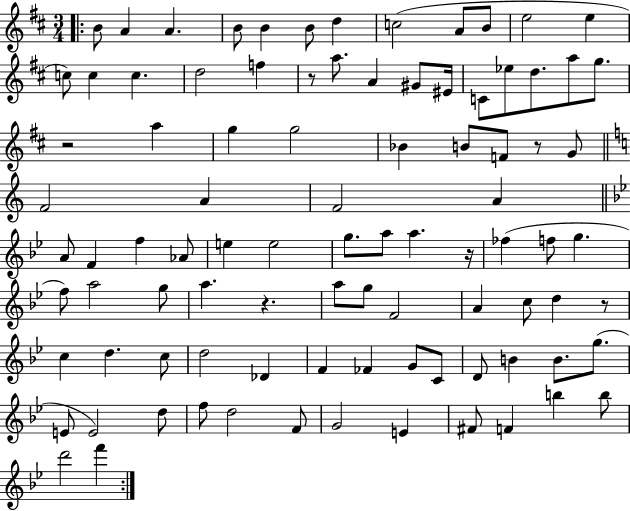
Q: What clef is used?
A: treble